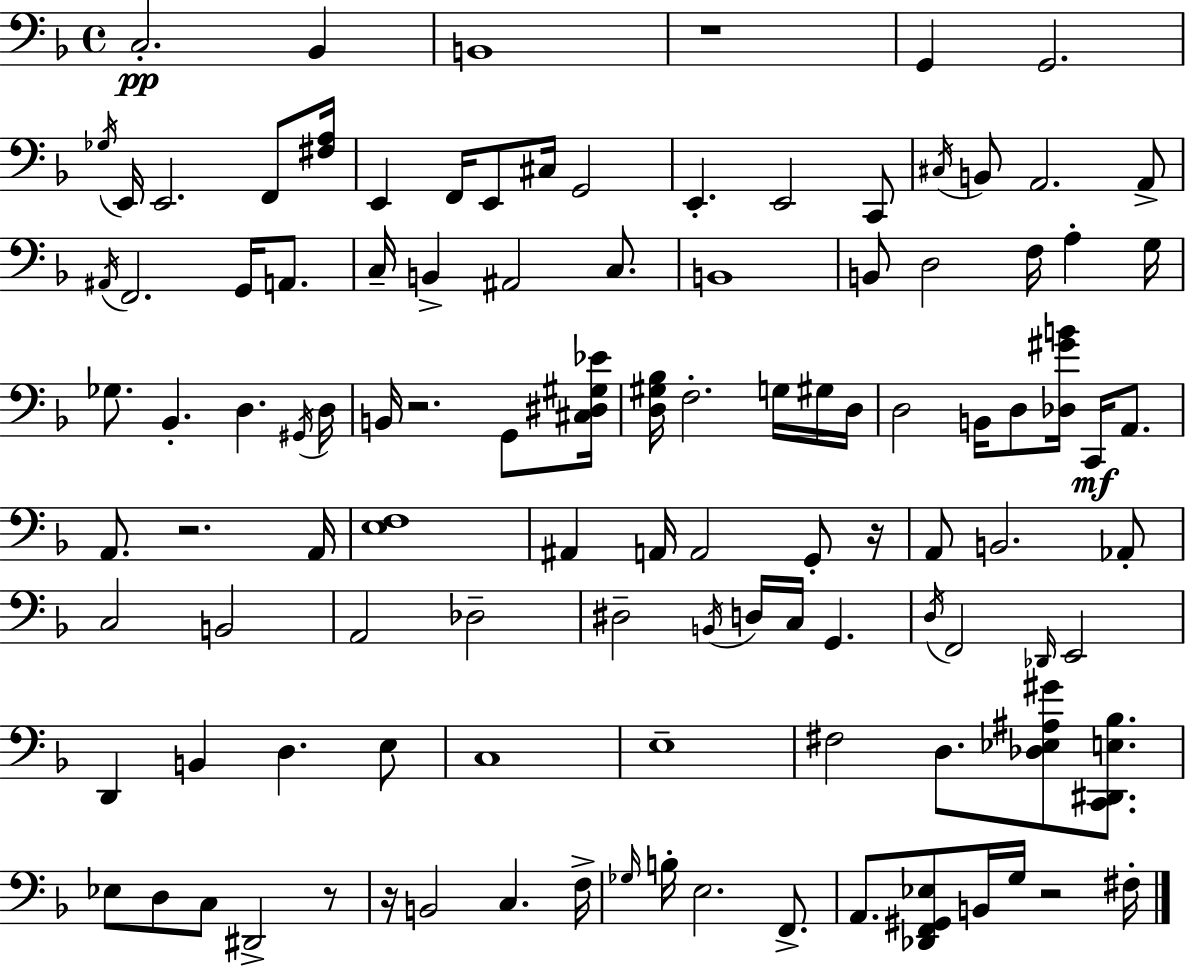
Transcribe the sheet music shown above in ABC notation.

X:1
T:
M:C
L:1/8
K:Dm clef=bass
!pp!.C,6 B,,2 | =B,,8 | z8 | G,,2 G,,6 |
{/_G,/2} E,,/2 E,,6 F,, [^F,A,]/2 | E,,2 F,,/2 E,, ^C,/2 G,,4 | .E,,3 E,,4 C,, | {/^C,/2} =B,, A,,6 !accent!A,, |
{/^A,,/2} F,,6 G,,/2 =A,,3/2 | !tenuto!C,/2 !accent!=B,,2 ^A,,4 C,3/2 | =B,,8 | =B,, D,4 F,/2 .A,2 G,/2 |
_G,3/2 .B,,3 D,3 {/^G,,/2} D,/2 | =B,,/2 z6 G,, [^C,^D,^G,_E]/2 | [D,^G,B,]/2 .F,6 =G,/2 ^G,/2 D,/2 | D,4 =B,,/2 D, [_D,^G=B]/2 !mf!C,,/2 A,,3/2 |
A,,3/2 z6 A,,/2 | [E,F,]8 | ^A,,2 =A,,/2 =A,,4 .G,, z/2 | A,, =B,,6 ._A,, |
C,4 =B,,4 | A,,4 !tenuto!_D,4 | !tenuto!^D,4 {/=B,,/2} =D,/2 C,/2 G,,3 | {/D,/2} F,,4 {_D,,/2} E,,4 |
D,,2 =B,,2 D,3 E, | C,8 | !tenuto!E,8 | ^F,4 D,3/2 [_D,_E,^A,^G] [C,,^D,,=E,B,]3/2 |
_E, D, C, !accent!^D,,4 z | z/2 =B,,4 C,3 !accent!F,/2 | {_G,/2} .=B,/2 E,6 !accent!F,,3/2 | A,,3/2 [_D,,F,,^G,,_E,] =B,,/2 =G,/2 z4 .^F,/2 |]